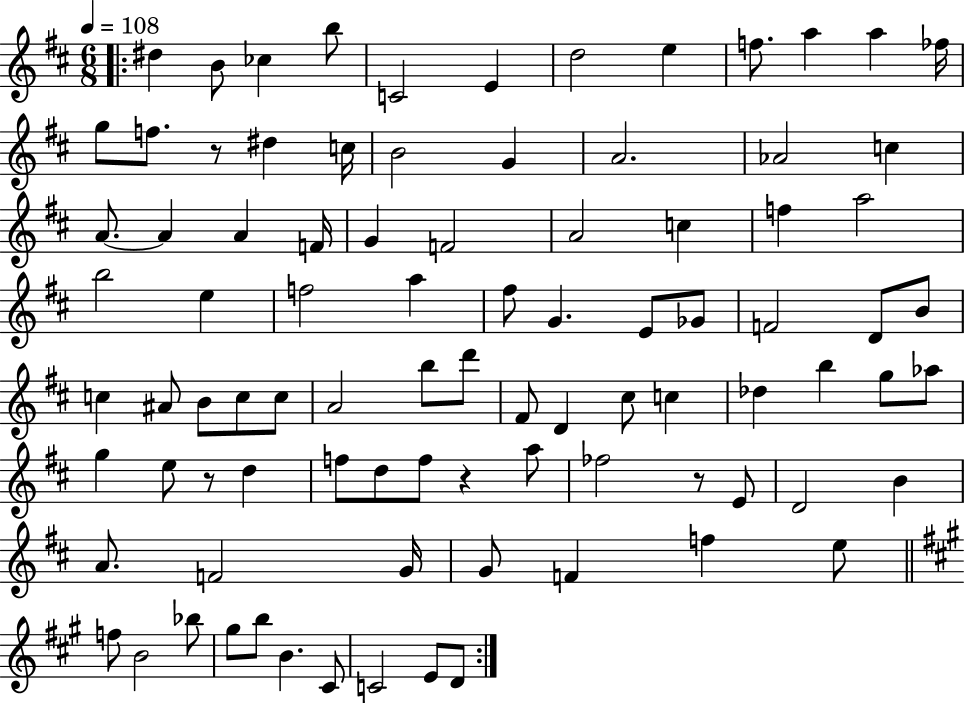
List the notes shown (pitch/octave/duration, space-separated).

D#5/q B4/e Cb5/q B5/e C4/h E4/q D5/h E5/q F5/e. A5/q A5/q Fb5/s G5/e F5/e. R/e D#5/q C5/s B4/h G4/q A4/h. Ab4/h C5/q A4/e. A4/q A4/q F4/s G4/q F4/h A4/h C5/q F5/q A5/h B5/h E5/q F5/h A5/q F#5/e G4/q. E4/e Gb4/e F4/h D4/e B4/e C5/q A#4/e B4/e C5/e C5/e A4/h B5/e D6/e F#4/e D4/q C#5/e C5/q Db5/q B5/q G5/e Ab5/e G5/q E5/e R/e D5/q F5/e D5/e F5/e R/q A5/e Fb5/h R/e E4/e D4/h B4/q A4/e. F4/h G4/s G4/e F4/q F5/q E5/e F5/e B4/h Bb5/e G#5/e B5/e B4/q. C#4/e C4/h E4/e D4/e